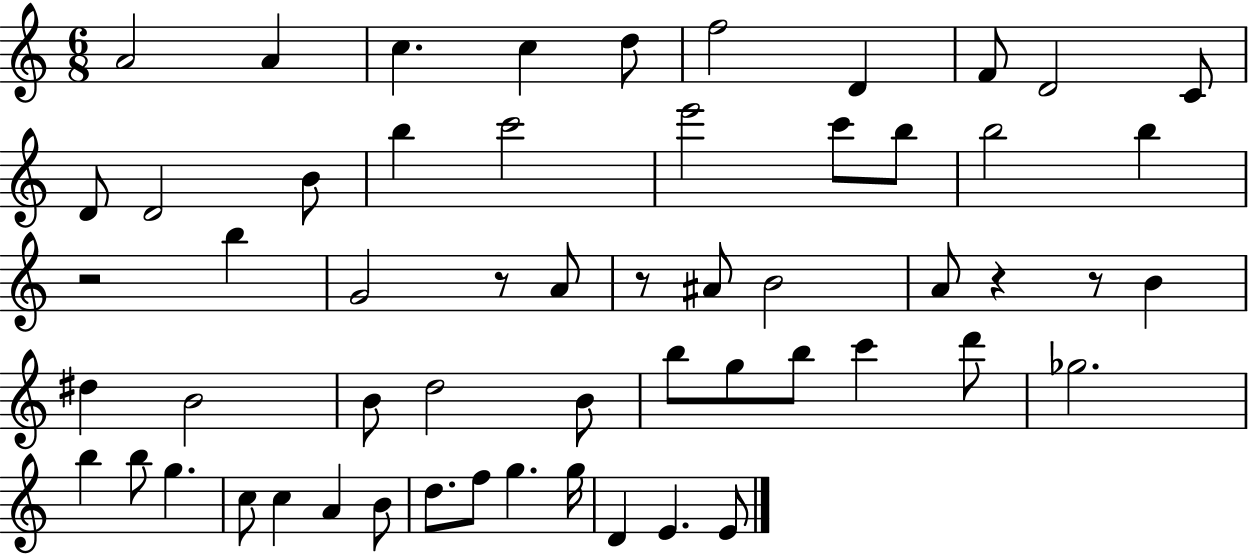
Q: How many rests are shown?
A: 5